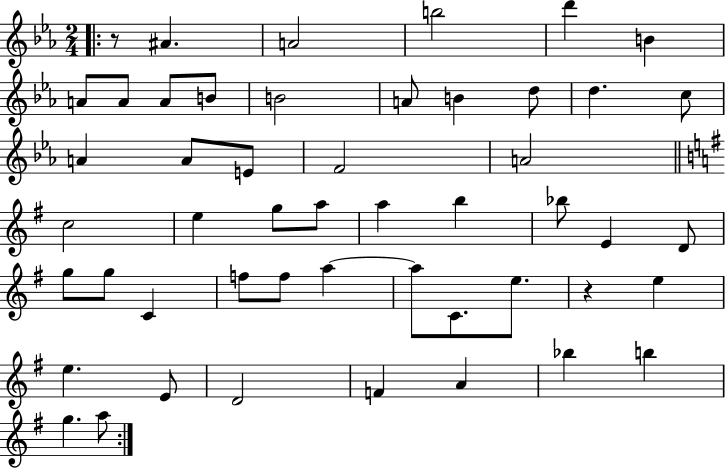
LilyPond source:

{
  \clef treble
  \numericTimeSignature
  \time 2/4
  \key ees \major
  \repeat volta 2 { \bar ".|:" r8 ais'4. | a'2 | b''2 | d'''4 b'4 | \break a'8 a'8 a'8 b'8 | b'2 | a'8 b'4 d''8 | d''4. c''8 | \break a'4 a'8 e'8 | f'2 | a'2 | \bar "||" \break \key g \major c''2 | e''4 g''8 a''8 | a''4 b''4 | bes''8 e'4 d'8 | \break g''8 g''8 c'4 | f''8 f''8 a''4~ | a''8 c'8. e''8. | r4 e''4 | \break e''4. e'8 | d'2 | f'4 a'4 | bes''4 b''4 | \break g''4. a''8 | }
}